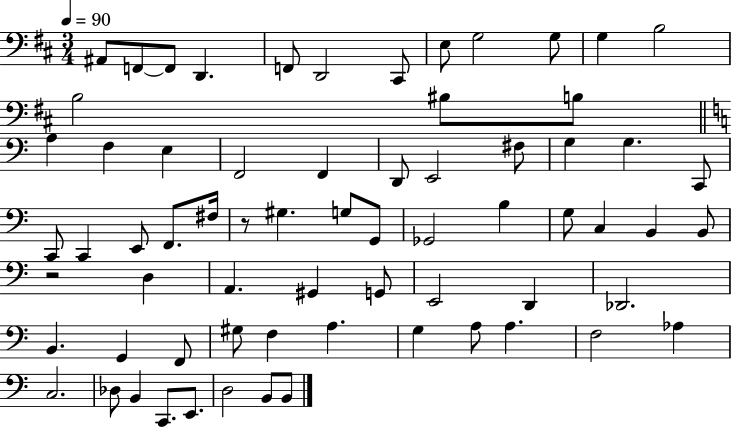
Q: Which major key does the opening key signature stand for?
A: D major